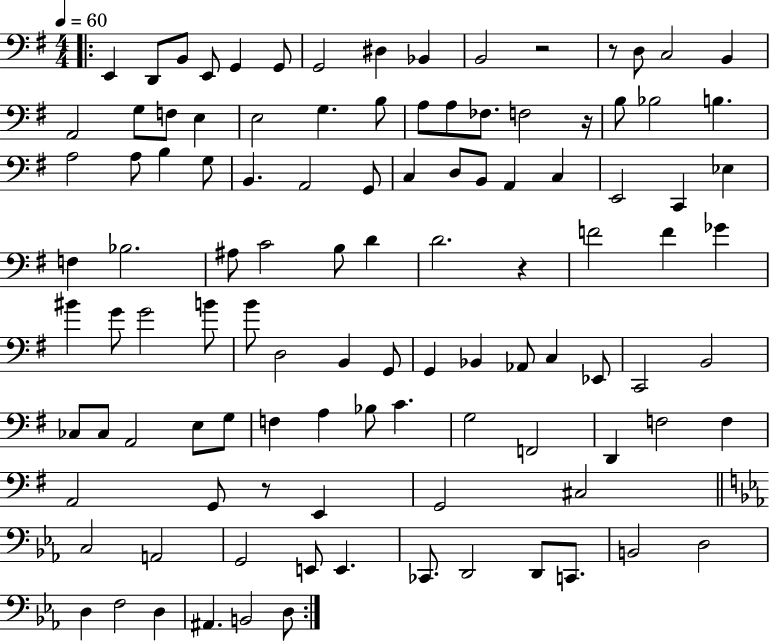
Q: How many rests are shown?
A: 5